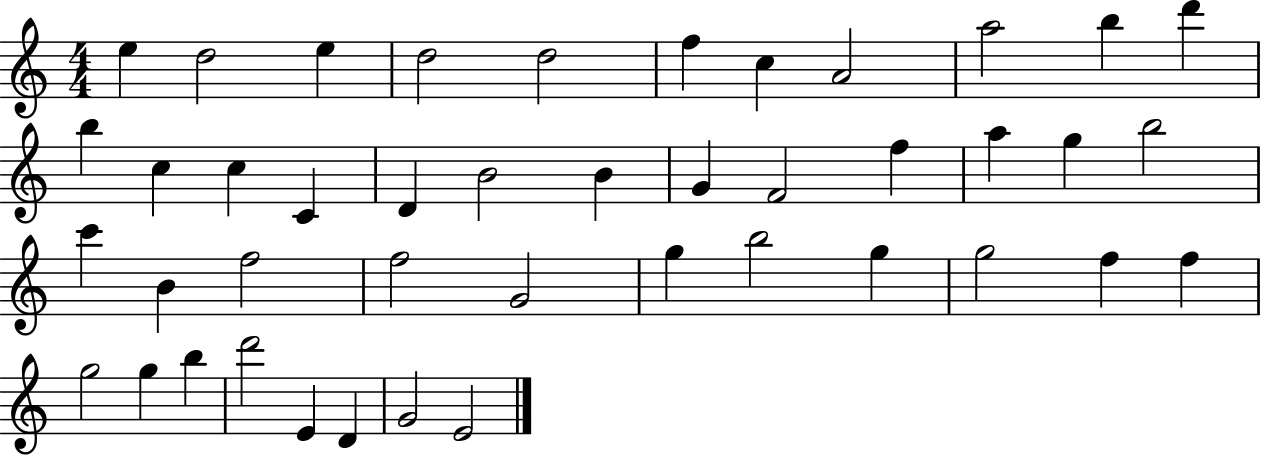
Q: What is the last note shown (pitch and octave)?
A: E4